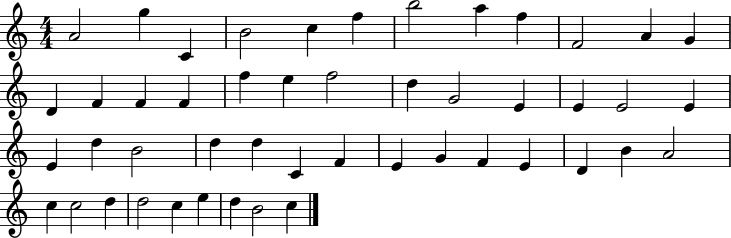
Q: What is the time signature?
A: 4/4